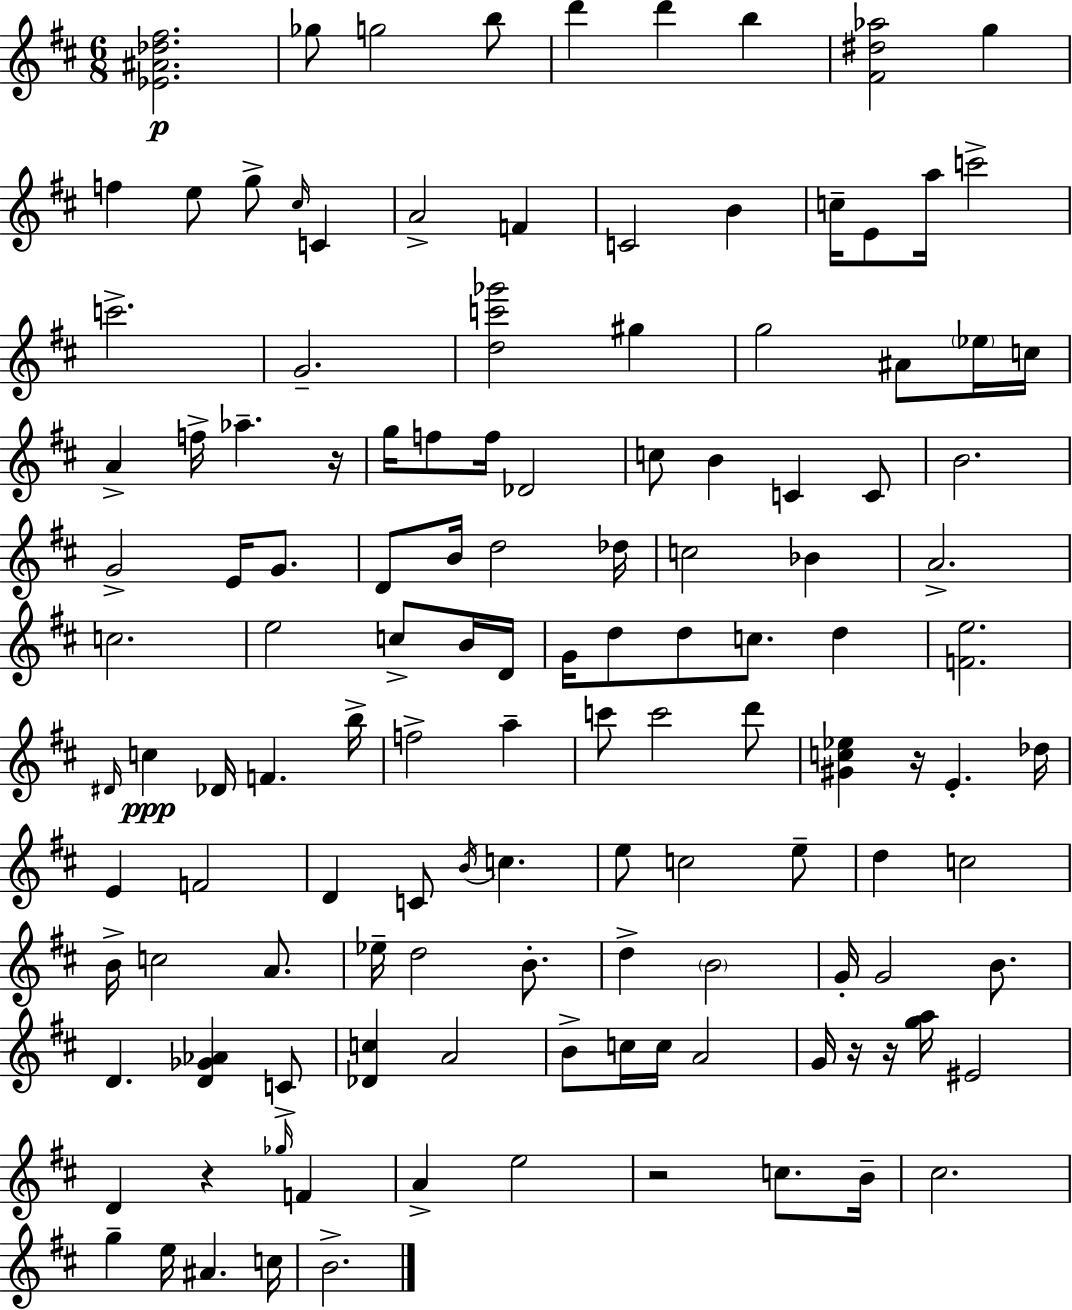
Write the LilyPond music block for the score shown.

{
  \clef treble
  \numericTimeSignature
  \time 6/8
  \key d \major
  <ees' ais' des'' fis''>2.\p | ges''8 g''2 b''8 | d'''4 d'''4 b''4 | <fis' dis'' aes''>2 g''4 | \break f''4 e''8 g''8-> \grace { cis''16 } c'4 | a'2-> f'4 | c'2 b'4 | c''16-- e'8 a''16 c'''2-> | \break c'''2.-> | g'2.-- | <d'' c''' ges'''>2 gis''4 | g''2 ais'8 \parenthesize ees''16 c''16 | \break a'4-> f''16-> aes''4.-- r16 | g''16 f''8 f''16 des'2 | c''8 b'4 c'4 c'8 | b'2. | \break g'2-> e'16 g'8. | d'8 b'16 d''2 des''16 | c''2 bes'4 | a'2.-> | \break c''2. | e''2 c''8-> b'16 d'16 | g'16 d''8 d''8 c''8. d''4 | <f' e''>2. | \break \grace { dis'16 }\ppp c''4 des'16 f'4. b''16-> | f''2-> a''4-- | c'''8 c'''2 d'''8 | <gis' c'' ees''>4 r16 e'4.-. des''16 | \break e'4 f'2 | d'4 c'8 \acciaccatura { b'16 } c''4. | e''8 c''2 e''8-- | d''4 c''2 | \break b'16-> c''2 a'8. | ees''16-- d''2 b'8.-. | d''4-> \parenthesize b'2 | g'16-. g'2 b'8. | \break d'4. <d' ges' aes'>4 c'8-> | <des' c''>4 a'2 | b'8-> c''16 c''16 a'2 | g'16 r16 r16 <g'' a''>16 eis'2 | \break d'4 r4 \grace { ges''16 } f'4 | a'4-> e''2 | r2 c''8. b'16-- | cis''2. | \break g''4-- e''16 ais'4. c''16 | b'2.-> | \bar "|."
}